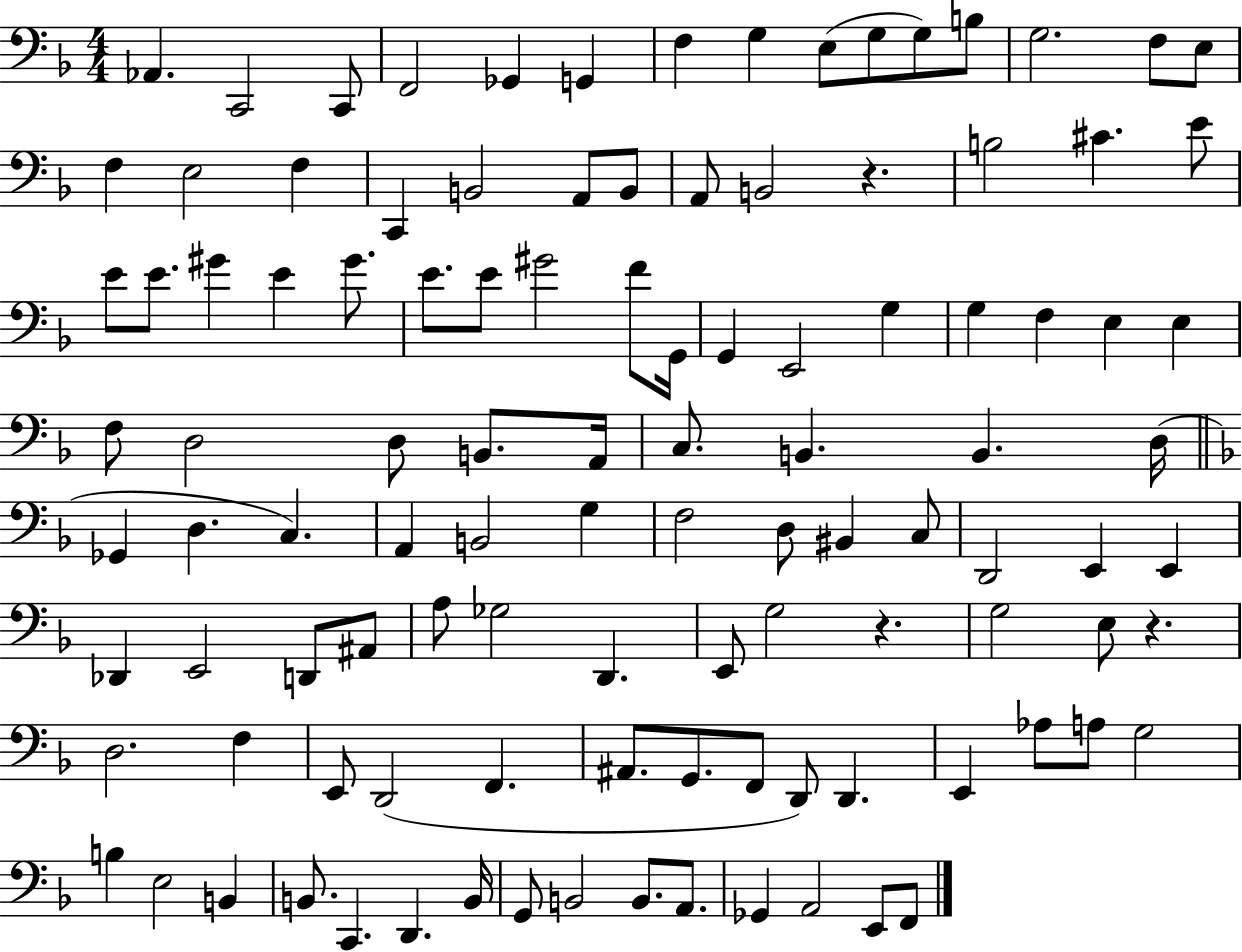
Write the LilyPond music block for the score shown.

{
  \clef bass
  \numericTimeSignature
  \time 4/4
  \key f \major
  aes,4. c,2 c,8 | f,2 ges,4 g,4 | f4 g4 e8( g8 g8) b8 | g2. f8 e8 | \break f4 e2 f4 | c,4 b,2 a,8 b,8 | a,8 b,2 r4. | b2 cis'4. e'8 | \break e'8 e'8. gis'4 e'4 gis'8. | e'8. e'8 gis'2 f'8 g,16 | g,4 e,2 g4 | g4 f4 e4 e4 | \break f8 d2 d8 b,8. a,16 | c8. b,4. b,4. d16( | \bar "||" \break \key f \major ges,4 d4. c4.) | a,4 b,2 g4 | f2 d8 bis,4 c8 | d,2 e,4 e,4 | \break des,4 e,2 d,8 ais,8 | a8 ges2 d,4. | e,8 g2 r4. | g2 e8 r4. | \break d2. f4 | e,8 d,2( f,4. | ais,8. g,8. f,8 d,8) d,4. | e,4 aes8 a8 g2 | \break b4 e2 b,4 | b,8. c,4. d,4. b,16 | g,8 b,2 b,8. a,8. | ges,4 a,2 e,8 f,8 | \break \bar "|."
}